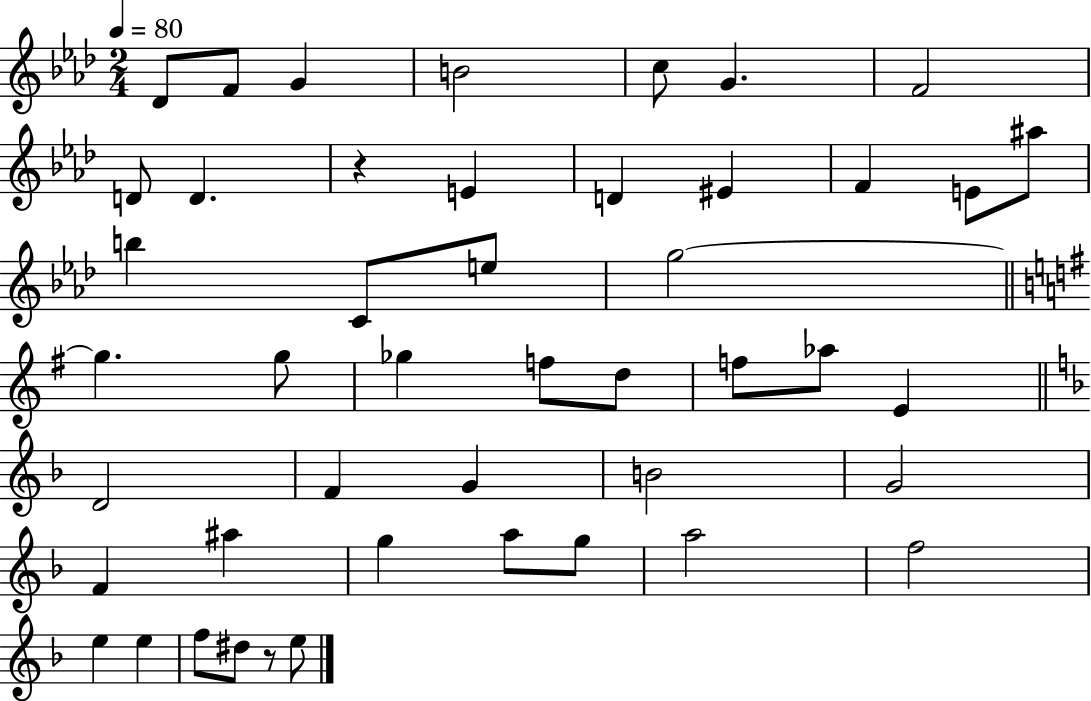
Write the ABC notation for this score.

X:1
T:
M:2/4
L:1/8
Q:1/4=80
K:Ab
D F G2 | =B4 | c G3 | F4 |
=D =D3 | z2 =E2 | =D2 ^E2 | F2 =E ^a |
=b2 C =e | g4- ||
K:G
g3 g | _g2 =f d | =f _a E2 ||
K:Dm
D4 | F2 G2 | =B4 | G4 |
F2 ^a2 | g2 a g | a4 | f4 |
e2 e2 | f ^d z e |]